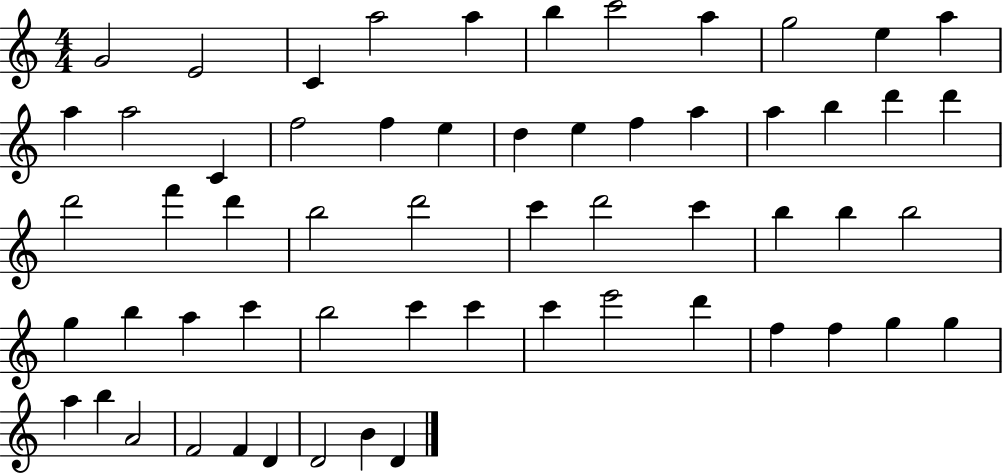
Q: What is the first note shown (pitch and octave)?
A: G4